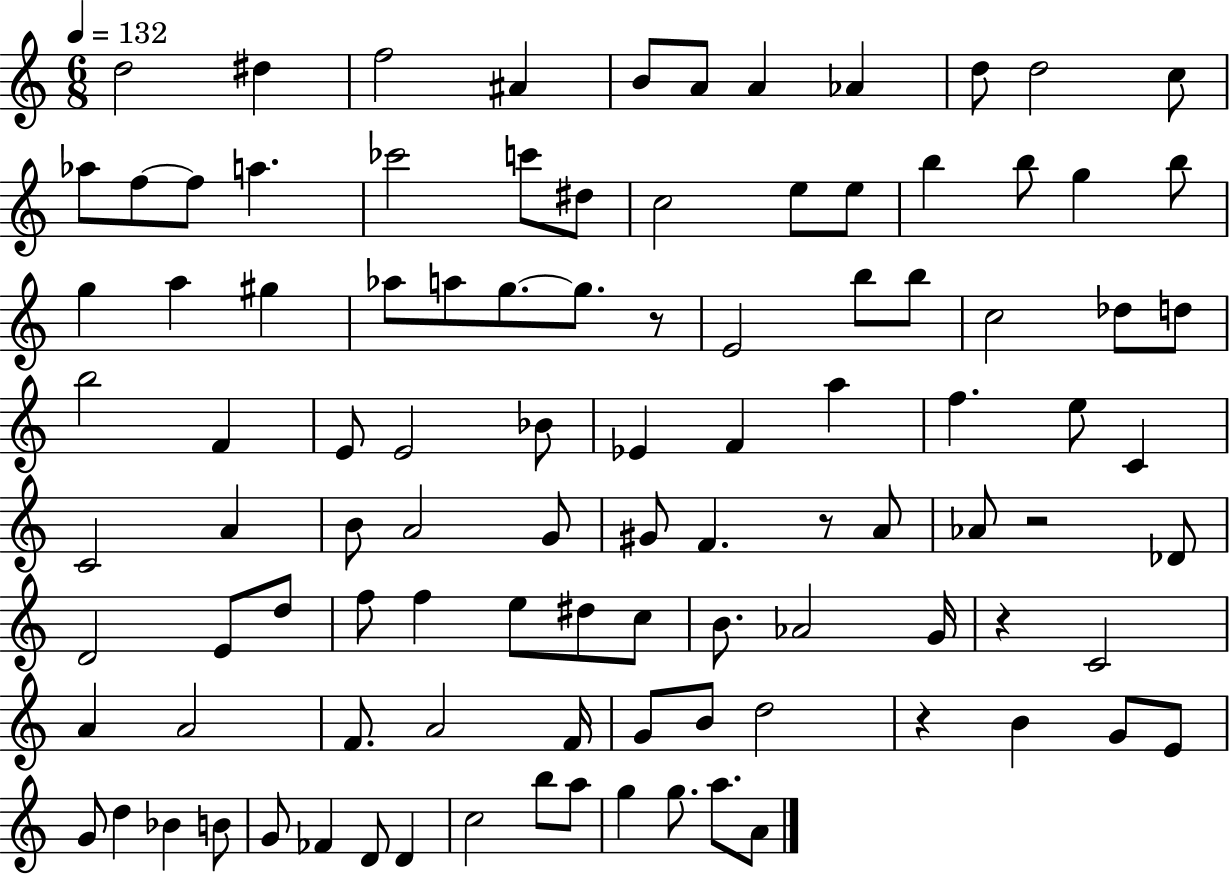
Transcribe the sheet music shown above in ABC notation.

X:1
T:
M:6/8
L:1/8
Q:1/4=132
K:C
d4 ^d2 | f4 ^A2 | B A A2 _A2 | d d4 c |
_a f- f =a3 | _c'4 =c' ^d | c4 e e | b2 b g2 b |
g2 a2 ^g2 | _a =a g3/2- g3/2 z | E4 b b | c4 _d =d |
b4 F2 | E E4 _B | _E2 F2 a2 | f3 e C2 |
C4 A2 | B A4 G | ^G F3 z A | _A z4 _D |
D4 E d | f f2 e ^d c | B3/2 _A4 G/2 | z2 C4 |
A2 A4 | F3/2 A4 F/2 | G B d4 | z2 B2 G E |
G d2 _B2 =B | G _F2 D D2 | c4 b a | g2 g3/2 a3/2 A |]